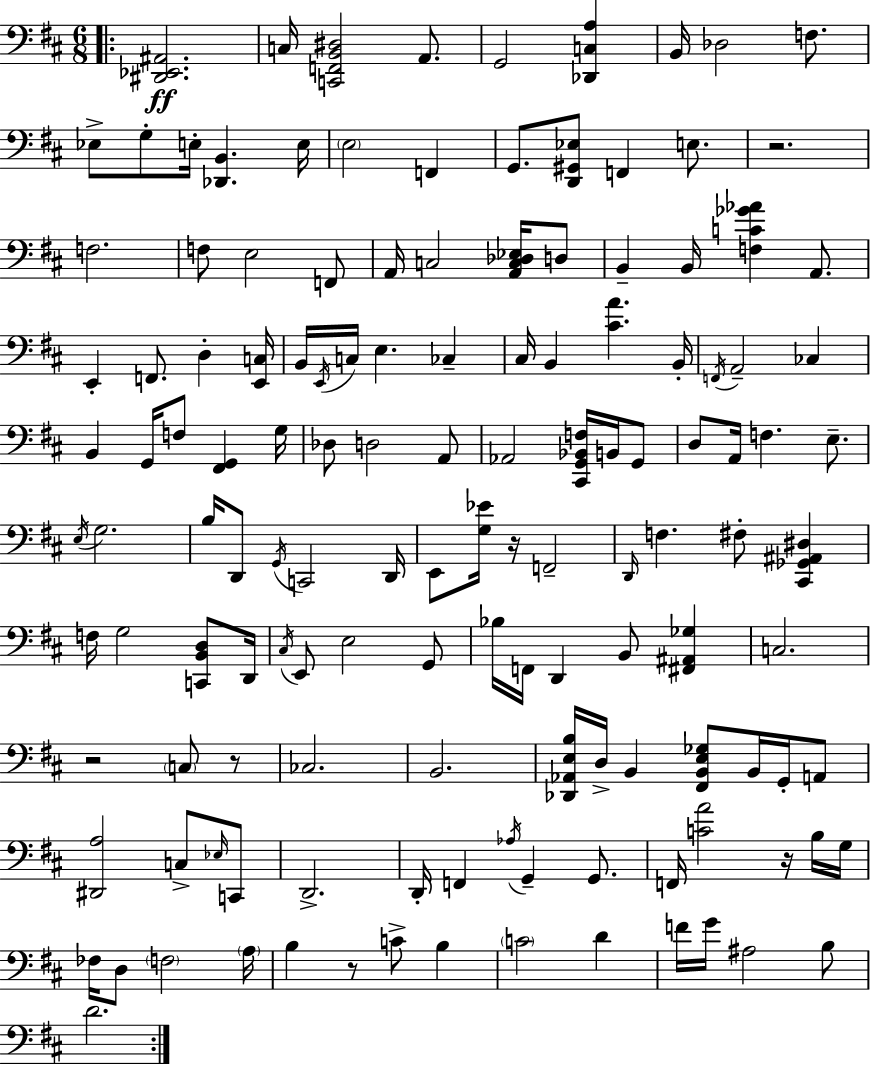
X:1
T:
M:6/8
L:1/8
K:D clef=bass
|: !ff![^D,,_E,,^A,,]6 | =C,/2 [=C,,=F,,B,,^D,]4 A,,3/2 | G,,4 [_D,,=C,A,]2 | B,,/2 _D,4 =F,3/2 |
!accent!_E, .G, .=E,/2 [_D,,B,,]3 =E,/2 | E,4 =F,,2 | G,,3/2 [D,,^G,,_E,] =F,,2 =E,3/2 | z6 |
=F,6 | =F, E,4 =F,, | A,,/2 =C,4 [A,,=C,_D,_E,]/2 =D, | !tenuto!B,,2 B,,/2 [=F,=C_G_A]2 =A,,3/2 |
.E,,2 =F,,3/2 .D,2 [E,,=C,]/2 | B,,/2 {/E,,/2} =C,/2 E,3 !tenuto!_C,2 | C,/2 B,,2 [CA]3 .B,,/2 | {/=F,,/2} !tenuto!A,,4 _C,2 |
B,,2 G,,/2 =F, [^F,,G,,]2 G,/2 | _D, =D,4 A,, | _A,,4 [C,,G,,_B,,=F,]/2 =B,,/2 G,, | D, A,,/2 =F,3 !tenuto!E,3/2 |
{/E,/2} G,6 | B,/2 D,, {/G,,/2} =C,,4 D,,/2 | E,, [G,_E]/2 z/2 !tenuto!=F,,4 | {D,,/2} =F,3 .^F, [C,,_G,,^A,,^D,]2 |
=F,/2 G,4 [=C,,B,,D,] D,,/2 | {/C,/2} E,, E,4 G,, | _B,/2 =F,,/2 D,,2 =B,, [^F,,^A,,_G,]2 | =C,6 |
z4 =C, z | _C,6 | B,,6 | [_D,,_A,,E,B,]/2 !accent!=D,/2 B,,2 [F,,B,,E,_G,] B,,/2 .=G,,/2 =A,, |
[^D,,A,]4 !accent!=C, {_E,/2} =C,, | !accent!D,,6 | .D,,/2 =F,,2 {/_A,/2} !tenuto!G,,2 G,,3/2 | =F,,/2 [=CA]4 z/2 B,/2 G,/2 |
_F,/2 D, =F,4 A,/2 | B,2 z !accent!=C B,2 | =C4 D2 | =F/2 G/2 ^A,4 B, |
D6 :|